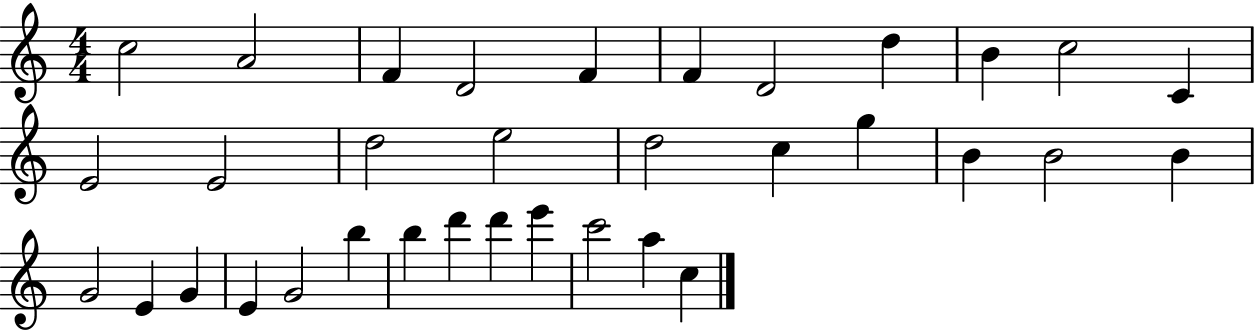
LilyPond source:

{
  \clef treble
  \numericTimeSignature
  \time 4/4
  \key c \major
  c''2 a'2 | f'4 d'2 f'4 | f'4 d'2 d''4 | b'4 c''2 c'4 | \break e'2 e'2 | d''2 e''2 | d''2 c''4 g''4 | b'4 b'2 b'4 | \break g'2 e'4 g'4 | e'4 g'2 b''4 | b''4 d'''4 d'''4 e'''4 | c'''2 a''4 c''4 | \break \bar "|."
}